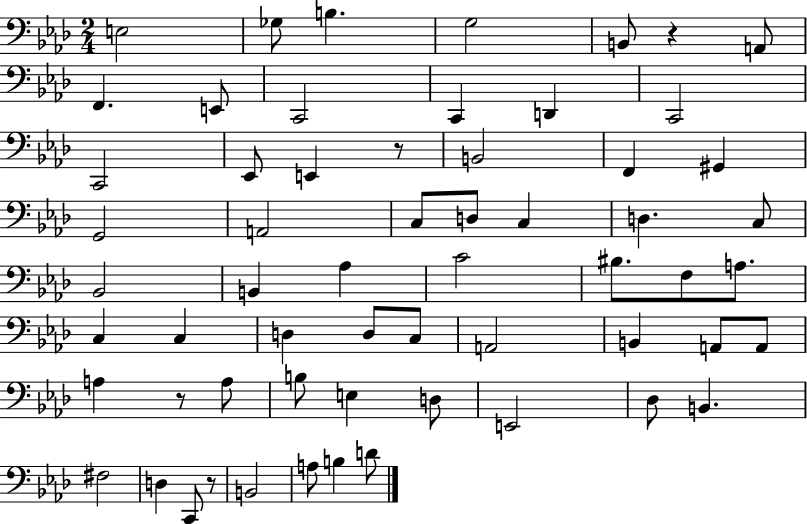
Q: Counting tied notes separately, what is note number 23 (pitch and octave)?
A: C3